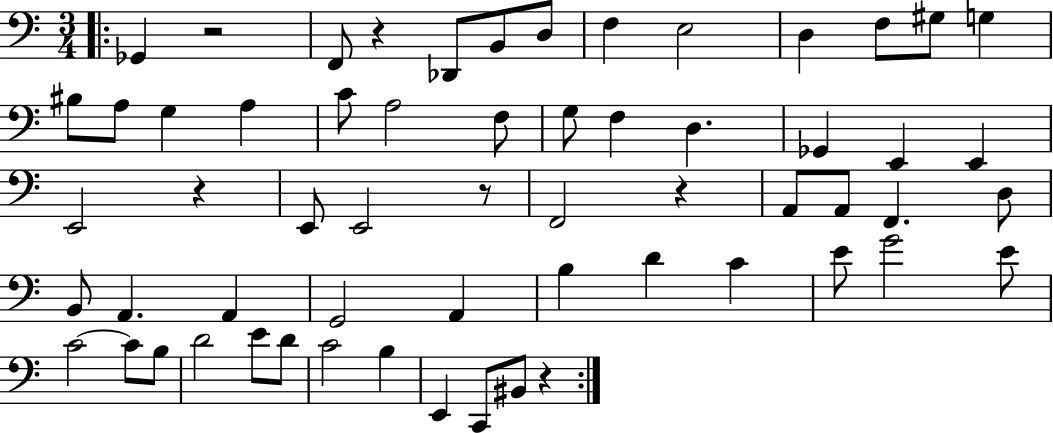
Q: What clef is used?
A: bass